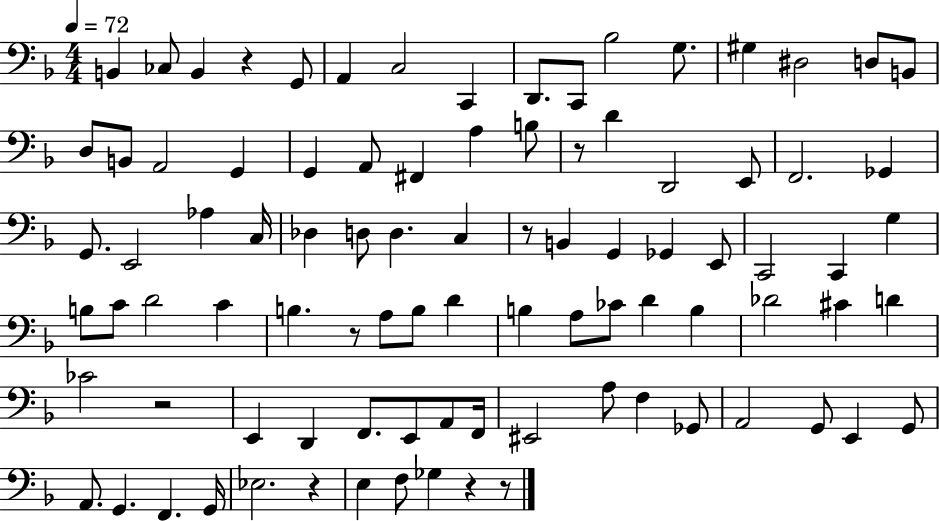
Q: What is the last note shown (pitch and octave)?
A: Gb3